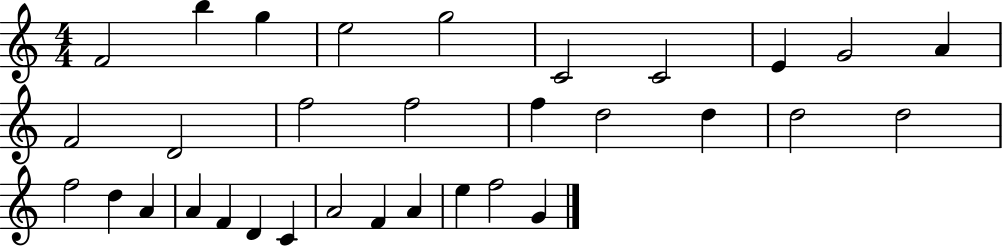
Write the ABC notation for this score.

X:1
T:
M:4/4
L:1/8
K:C
F4 b2 g2 | e4 g4 | C4 C4 | E2 G4 A2 |
F4 D4 | f4 f4 | f2 d4 d2 | d4 d4 |
f4 d2 A2 | A2 F2 D2 C2 | A4 F2 A2 | e2 f4 G2 |]